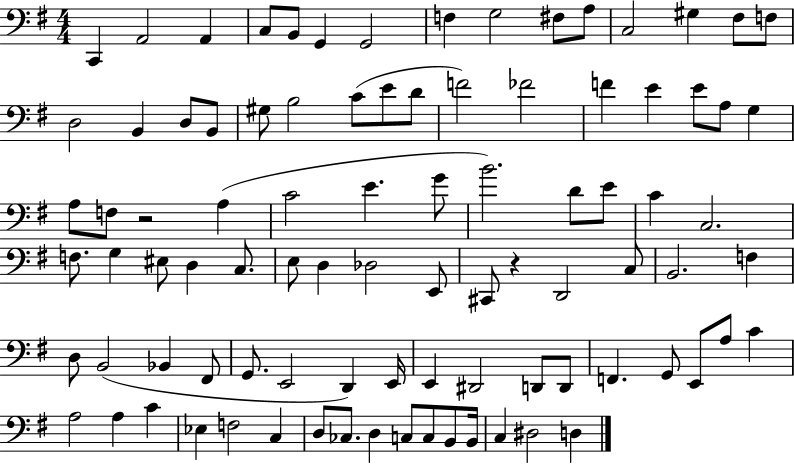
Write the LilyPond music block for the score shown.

{
  \clef bass
  \numericTimeSignature
  \time 4/4
  \key g \major
  c,4 a,2 a,4 | c8 b,8 g,4 g,2 | f4 g2 fis8 a8 | c2 gis4 fis8 f8 | \break d2 b,4 d8 b,8 | gis8 b2 c'8( e'8 d'8 | f'2) fes'2 | f'4 e'4 e'8 a8 g4 | \break a8 f8 r2 a4( | c'2 e'4. g'8 | b'2.) d'8 e'8 | c'4 c2. | \break f8. g4 eis8 d4 c8. | e8 d4 des2 e,8 | cis,8 r4 d,2 c8 | b,2. f4 | \break d8 b,2( bes,4 fis,8 | g,8. e,2 d,4) e,16 | e,4 dis,2 d,8 d,8 | f,4. g,8 e,8 a8 c'4 | \break a2 a4 c'4 | ees4 f2 c4 | d8 ces8. d4 c8 c8 b,8 b,16 | c4 dis2 d4 | \break \bar "|."
}